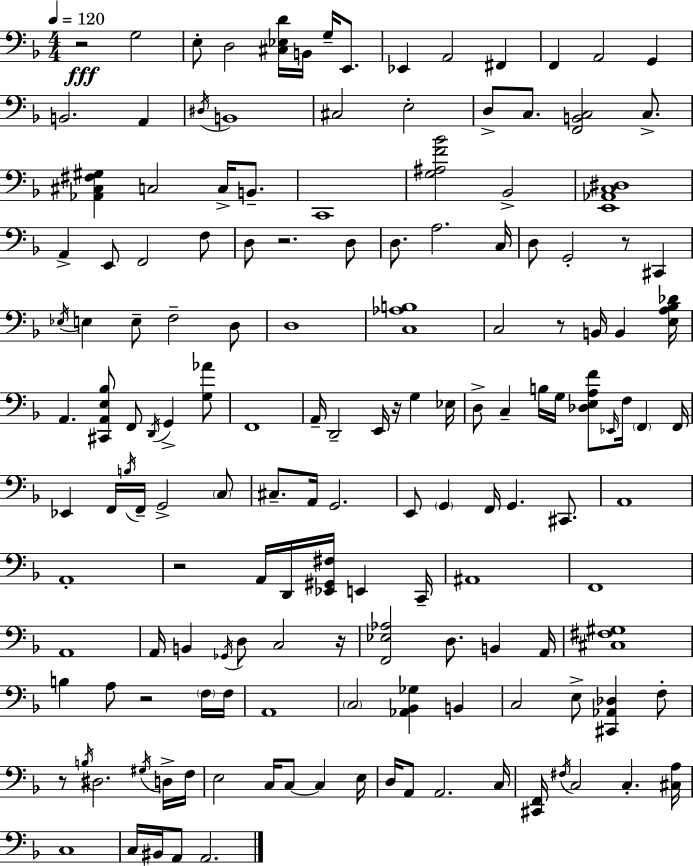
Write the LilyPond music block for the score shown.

{
  \clef bass
  \numericTimeSignature
  \time 4/4
  \key f \major
  \tempo 4 = 120
  r2\fff g2 | e8-. d2 <cis ees d'>16 b,16 g16-- e,8. | ees,4 a,2 fis,4 | f,4 a,2 g,4 | \break b,2. a,4 | \acciaccatura { dis16 } b,1 | cis2 e2-. | d8-> c8. <f, b, c>2 c8.-> | \break <aes, cis fis gis>4 c2 c16-> b,8.-- | c,1 | <g ais f' bes'>2 bes,2-> | <e, aes, c dis>1 | \break a,4-> e,8 f,2 f8 | d8 r2. d8 | d8. a2. c16 | d8 g,2-. r8 cis,4 | \break \acciaccatura { ees16 } e4 e8-- f2-- d8 | d1 | <c aes b>1 | c2 r8 b,16 b,4 <e a bes des'>16 | \break a,4. <cis, a, e bes>8 f,8 \acciaccatura { d,16 } g,4-> <g aes'>8 | f,1 | a,16-- d,2-- e,16 r16 g4 ees16 | d8-> c4-- b16 g16 <des e a f'>8 \grace { ees,16 } f16 \parenthesize f,4 f,16 | \break ees,4 f,16 \acciaccatura { b16 } f,16-- g,2-> \parenthesize c8 | cis8.-- a,16 g,2. | e,8 \parenthesize g,4 f,16 g,4. cis,8. | a,1 | \break a,1-. | r2 a,16 d,16 <ees, gis, fis>16 e,4 c,16-- | ais,1 | f,1 | \break a,1 | a,16 b,4 \acciaccatura { ges,16 } d8 c2 r16 | <f, ees aes>2 d8. b,4 a,16 | <cis fis gis>1 | \break b4 a8 r2 \parenthesize f16 f16 | a,1 | \parenthesize c2 <aes, bes, ges>4 b,4 | c2 e8-> <cis, aes, des>4 f8-. | \break r8 \acciaccatura { b16 } dis2. \acciaccatura { gis16 } d16-> f16 | e2 c16 c8~ c4 e16 | d16 a,8 a,2. c16 | <cis, f,>16 \acciaccatura { fis16 } c2 c4.-. <cis a>16 | \break c1 | c16 bis,16 a,8 a,2. | \bar "|."
}